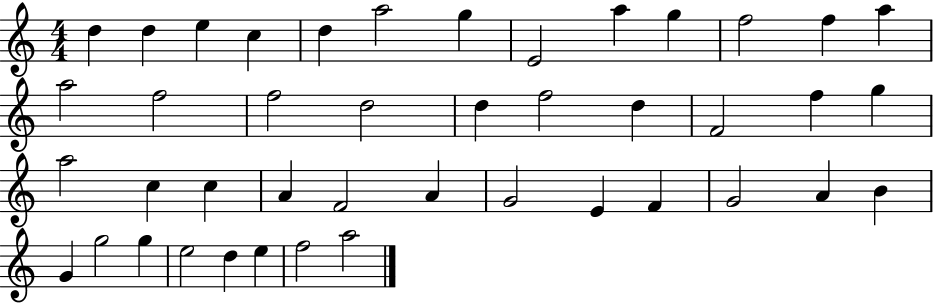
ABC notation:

X:1
T:
M:4/4
L:1/8
K:C
d2 d2 e2 c2 | d2 a4 g2 | E4 a2 g2 | f4 f2 a2 |
a4 f4 | f4 d4 | d2 f4 d2 | F4 f2 g2 |
a4 c2 c2 | A2 F4 A2 | G4 E2 F2 | G4 A2 B2 |
G2 g4 g2 | e4 d2 e2 | f4 a4 |]